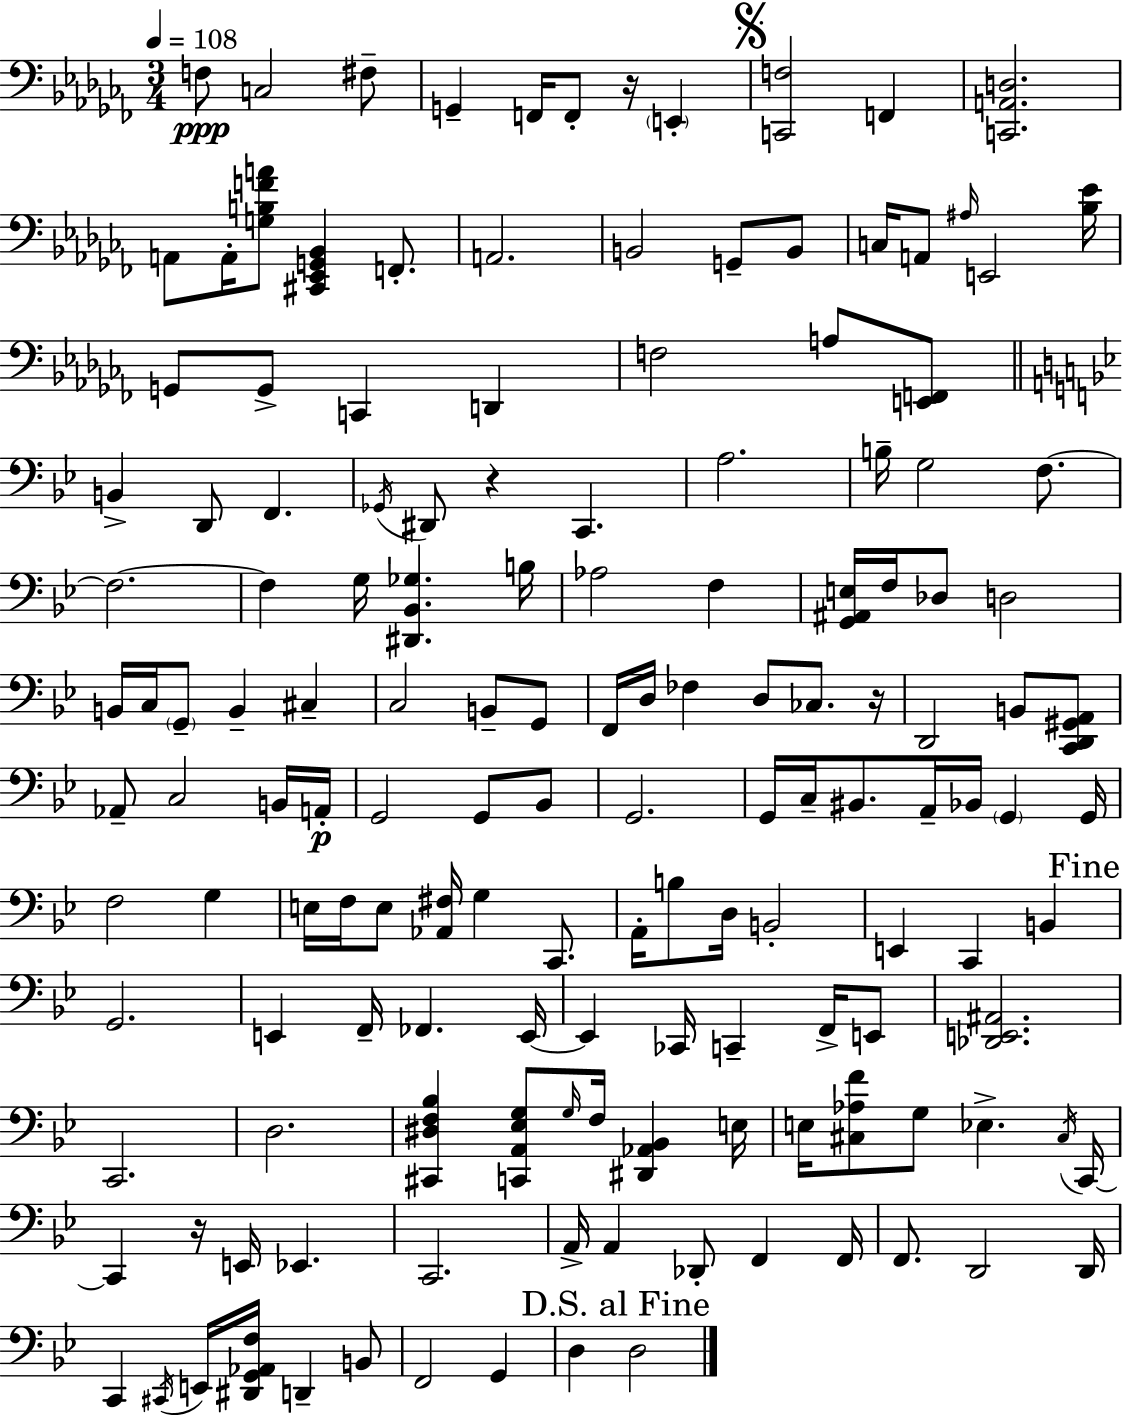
{
  \clef bass
  \numericTimeSignature
  \time 3/4
  \key aes \minor
  \tempo 4 = 108
  f8\ppp c2 fis8-- | g,4-- f,16 f,8-. r16 \parenthesize e,4-. | \mark \markup { \musicglyph "scripts.segno" } <c, f>2 f,4 | <c, a, d>2. | \break a,8 a,16-. <g b f' a'>8 <cis, ees, g, bes,>4 f,8.-. | a,2. | b,2 g,8-- b,8 | c16 a,8 \grace { ais16 } e,2 <bes ees'>16 | \break g,8 g,8-> c,4 d,4 | f2 a8 <e, f,>8 | \bar "||" \break \key bes \major b,4-> d,8 f,4. | \acciaccatura { ges,16 } dis,8 r4 c,4. | a2. | b16-- g2 f8.~ | \break f2.~ | f4 g16 <dis, bes, ges>4. b16 | aes2 f4 | <g, ais, e>16 f16 des8 d2 | \break b,16 c16 \parenthesize g,8-- b,4-- cis4-- | c2 b,8-- g,8 | f,16 d16 fes4 d8 ces8. r16 | d,2 b,8 <c, d, gis, a,>8 | \break aes,8-- c2 b,16 a,16-.\p | g,2 g,8 bes,8 | g,2. | g,16 c16-- bis,8. a,16-- bes,16 \parenthesize g,4 g,16 | \break f2 g4 | e16 f16 e8 <aes, fis>16 g4 c,8. | a,16-. b8 d16 b,2-. | e,4 c,4 b,4 | \break \once \override Score.RehearsalMark.break-visibility = #begin-of-line-invisible \once \override Score.RehearsalMark.self-alignment-X = #RIGHT \mark "Fine" g,2. | e,4 f,16-- fes,4. e,16~ | e,4 ces,16 c,4-- f,16-> e,8 | <des, e, ais,>2. | \break c,2. | d2. | <cis, dis f bes>4 <c, a, ees g>8 \grace { g16 } f16 <dis, aes, bes,>4 e16 | e16 <cis aes f'>8 g8 ees4.-> \acciaccatura { cis16 } c,16~ | \break c,4 r16 e,16 ees,4. | c,2. | a,16-> a,4 des,8-. f,4 f,16 | f,8. d,2 d,16 | \break c,4 \acciaccatura { cis,16 } e,16 <dis, g, aes, f>16 d,4-- b,8 | f,2 g,4 | d4 d2 | \once \override Score.RehearsalMark.break-visibility = #begin-of-line-invisible \once \override Score.RehearsalMark.self-alignment-X = #RIGHT \mark "D.S. al Fine" \bar "|."
}